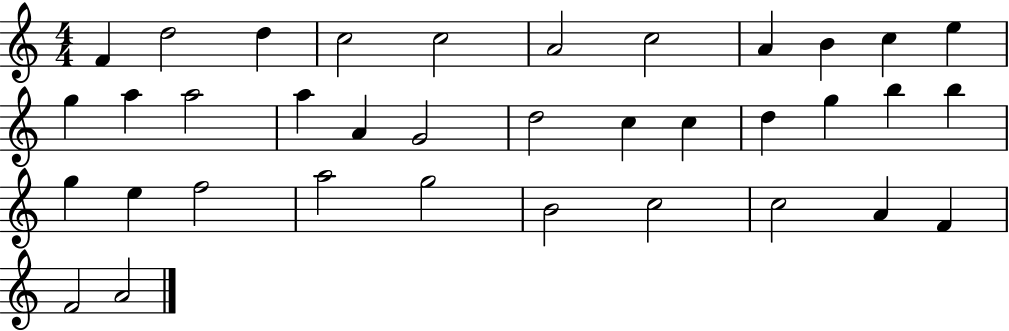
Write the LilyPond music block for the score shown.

{
  \clef treble
  \numericTimeSignature
  \time 4/4
  \key c \major
  f'4 d''2 d''4 | c''2 c''2 | a'2 c''2 | a'4 b'4 c''4 e''4 | \break g''4 a''4 a''2 | a''4 a'4 g'2 | d''2 c''4 c''4 | d''4 g''4 b''4 b''4 | \break g''4 e''4 f''2 | a''2 g''2 | b'2 c''2 | c''2 a'4 f'4 | \break f'2 a'2 | \bar "|."
}